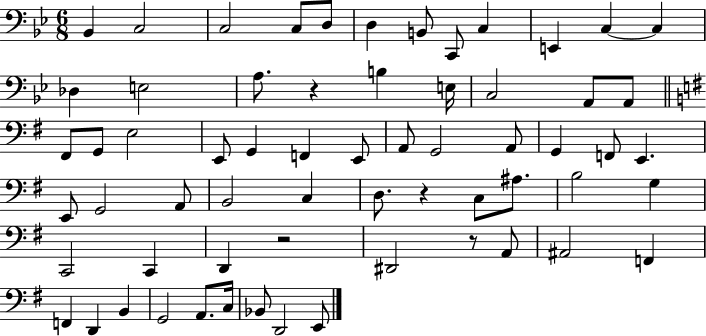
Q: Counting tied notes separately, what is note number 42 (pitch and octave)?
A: B3